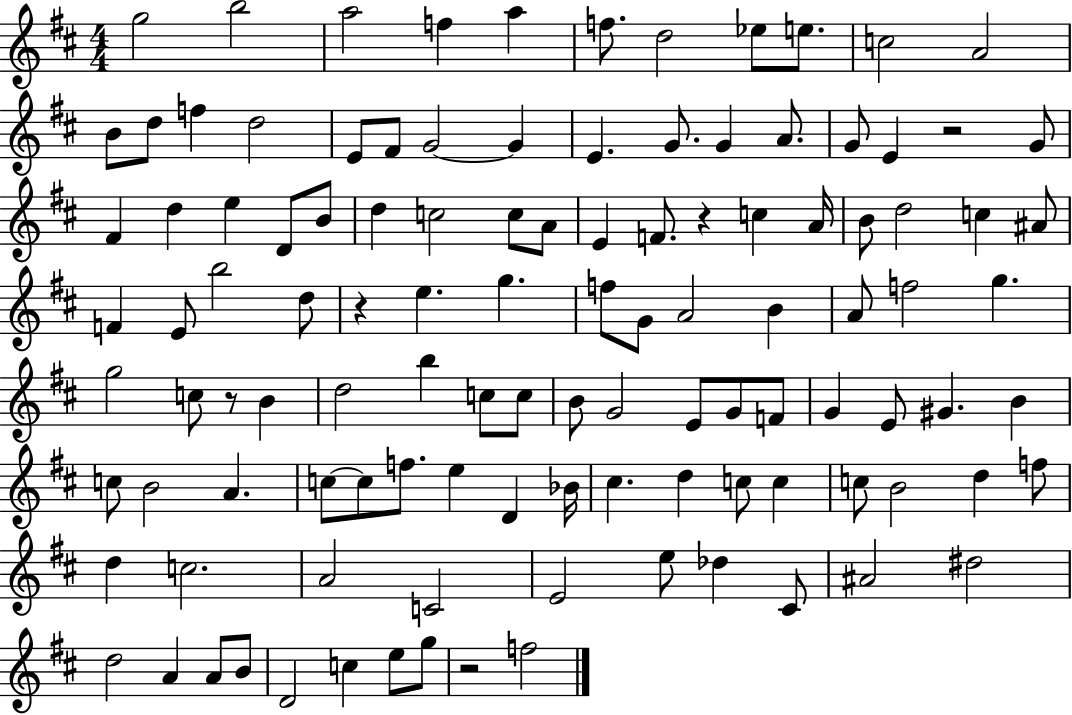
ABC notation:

X:1
T:
M:4/4
L:1/8
K:D
g4 b4 | a4 =f2 a2 | =f3/2 d4 _e =e3/2 | =c4 A4 |
B d =f2 d4 | E F G4- G2 | E3 G3/2 G2 A3/2 | G E2 z4 G |
F2 d2 e2 D B | d2 =c4 =c A | E2 =F3/2 z2 =c2 A/2 | B d4 =c2 ^A |
=F2 E b4 d | z2 e3 g3 | =f G A4 B2 | A =f4 g3 |
g4 =c z B2 | d4 b2 =c =c | B G4 E G =F | G2 E ^G3 B2 |
=c B4 A3 | =c- =c =f3/2 e2 D2 _B/2 | c3 d2 =c =c2 | =c B4 d2 =f |
d2 =c6 | A4 =C4 | E4 e _d2 C | ^A4 ^d4 |
d4 A2 A B | D4 =c2 e g | z4 =f4 |]